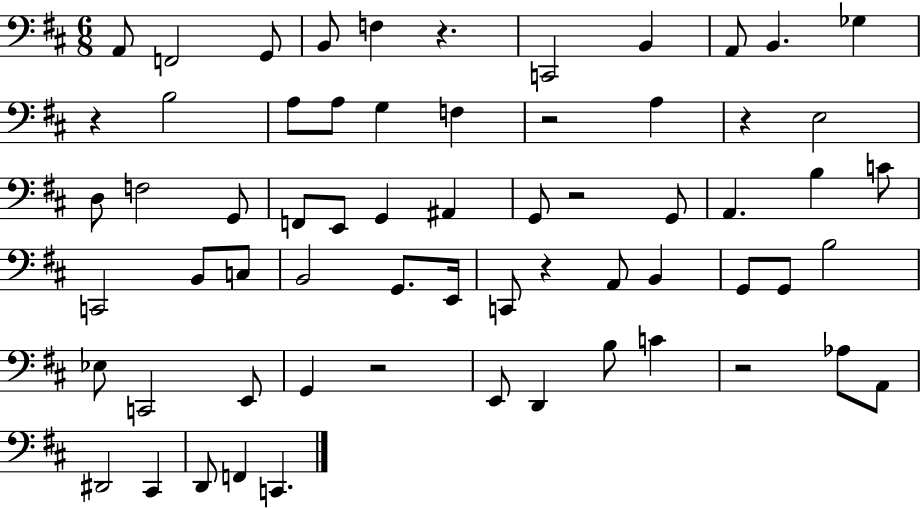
{
  \clef bass
  \numericTimeSignature
  \time 6/8
  \key d \major
  a,8 f,2 g,8 | b,8 f4 r4. | c,2 b,4 | a,8 b,4. ges4 | \break r4 b2 | a8 a8 g4 f4 | r2 a4 | r4 e2 | \break d8 f2 g,8 | f,8 e,8 g,4 ais,4 | g,8 r2 g,8 | a,4. b4 c'8 | \break c,2 b,8 c8 | b,2 g,8. e,16 | c,8 r4 a,8 b,4 | g,8 g,8 b2 | \break ees8 c,2 e,8 | g,4 r2 | e,8 d,4 b8 c'4 | r2 aes8 a,8 | \break dis,2 cis,4 | d,8 f,4 c,4. | \bar "|."
}